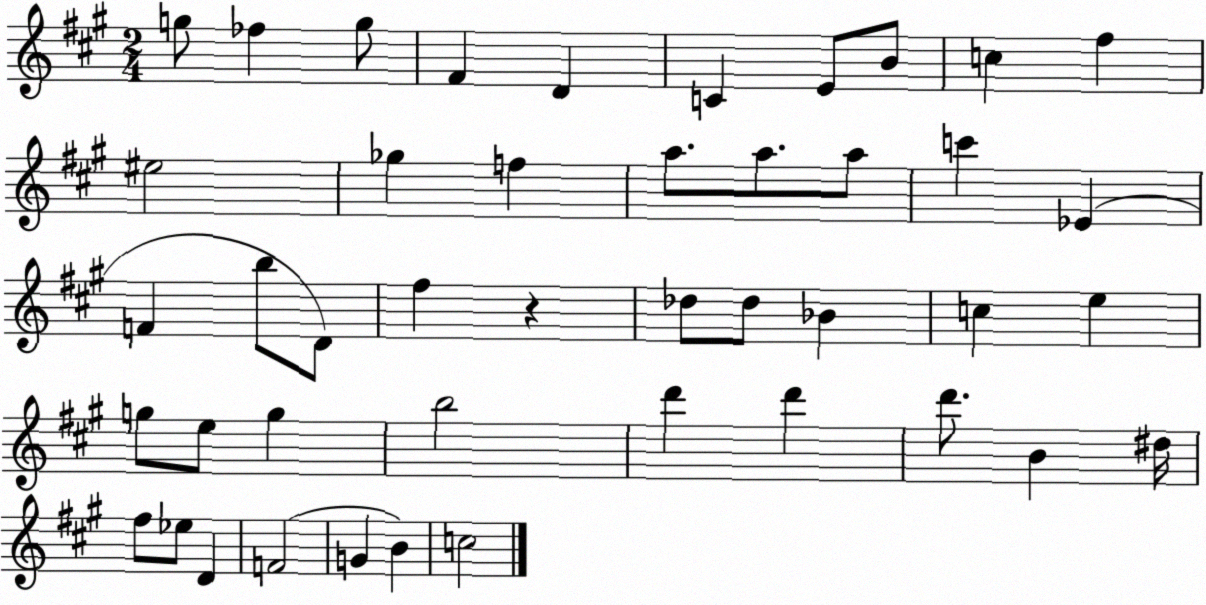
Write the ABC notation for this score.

X:1
T:
M:2/4
L:1/8
K:A
=g _f2 =g | F2 D2 | =C2 E B | =c2 f2 |
^e4 | _g2 =f2 | a3/2 a3/2 a | =c'2 (_E2 |
=F2 b D) | f2 z2 | _d _d _B2 | =c2 e2 |
=g e =g2 | b4 | d'2 d'2 | d'3/2 B2 ^d/2 |
f _e D2 | (=F4 | =G2 B2) | =c4 |]